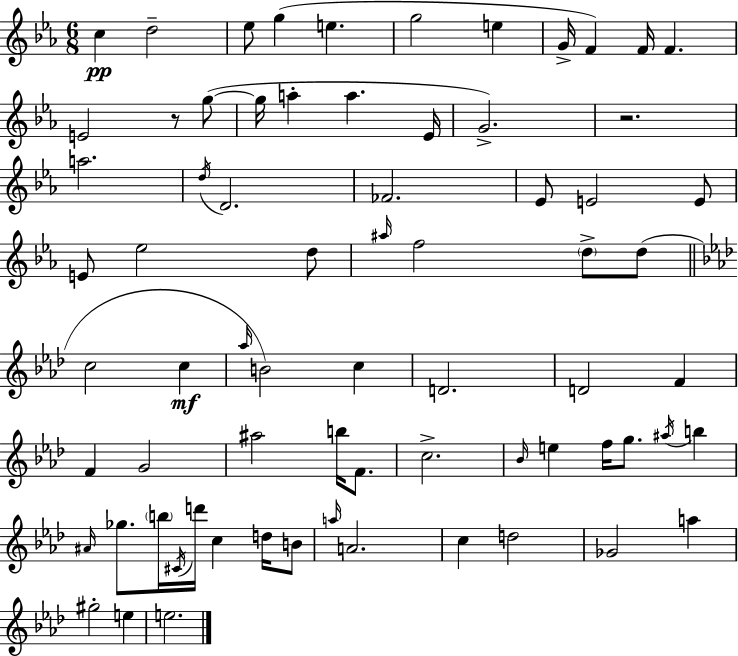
X:1
T:
M:6/8
L:1/8
K:Eb
!pp!c2 !tenuto!d4 | e (g2 =e3 | g4 =e2 | !accent!G/2 F2) F/2 F3 |
=E4 z (g- | g/2 .=a2 =a3 E/2 | !accent!G6) | z6 |
=a6 | {/d/2} D6 | _F6 | E =E4 =E |
=E _e4 d | {^a/2} f4 !accent!d (d ||
K:Ab
c4 !mf!c2 | {a/2} =B4) c2 | =D6 | =D4 F2 |
F2 G4 | ^a4 =b/2 F3/2 | !accent!c6 | {B/2} =e2 f/2 g3/2 {/^a/2} =b2 |
{^A/2} _g3/2 =b/2 {/^C/2} =d'/2 =c2 =d/2 =B | {=a/2} =A6 | c2 =d4 | _G4 =a2 |
.^g4 =e2 | =e6 |]